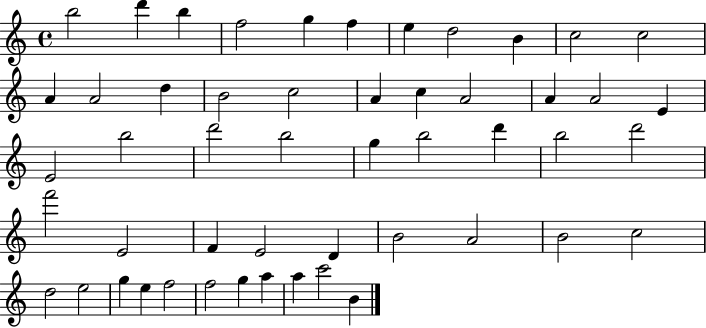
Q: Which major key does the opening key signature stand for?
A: C major